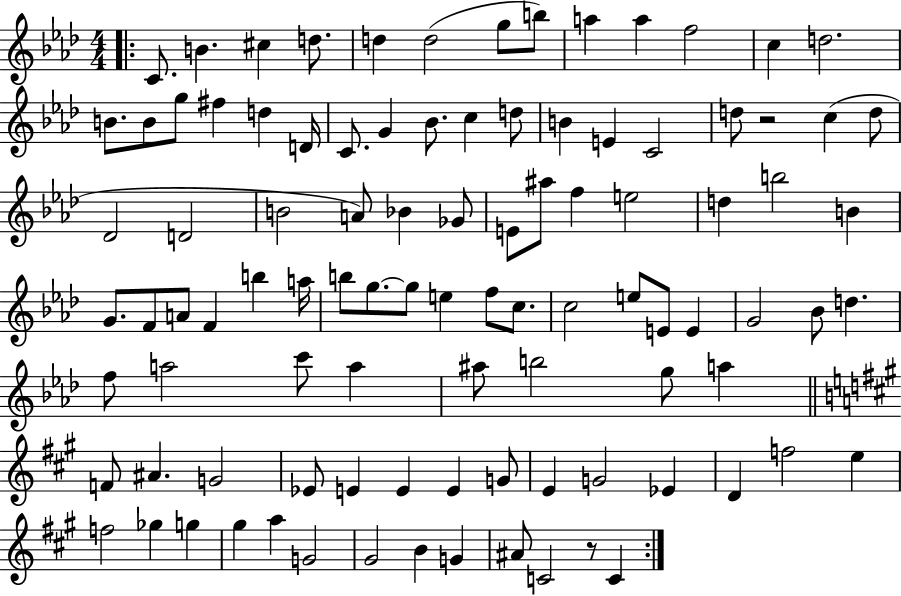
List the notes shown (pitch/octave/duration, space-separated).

C4/e. B4/q. C#5/q D5/e. D5/q D5/h G5/e B5/e A5/q A5/q F5/h C5/q D5/h. B4/e. B4/e G5/e F#5/q D5/q D4/s C4/e. G4/q Bb4/e. C5/q D5/e B4/q E4/q C4/h D5/e R/h C5/q D5/e Db4/h D4/h B4/h A4/e Bb4/q Gb4/e E4/e A#5/e F5/q E5/h D5/q B5/h B4/q G4/e. F4/e A4/e F4/q B5/q A5/s B5/e G5/e. G5/e E5/q F5/e C5/e. C5/h E5/e E4/e E4/q G4/h Bb4/e D5/q. F5/e A5/h C6/e A5/q A#5/e B5/h G5/e A5/q F4/e A#4/q. G4/h Eb4/e E4/q E4/q E4/q G4/e E4/q G4/h Eb4/q D4/q F5/h E5/q F5/h Gb5/q G5/q G#5/q A5/q G4/h G#4/h B4/q G4/q A#4/e C4/h R/e C4/q